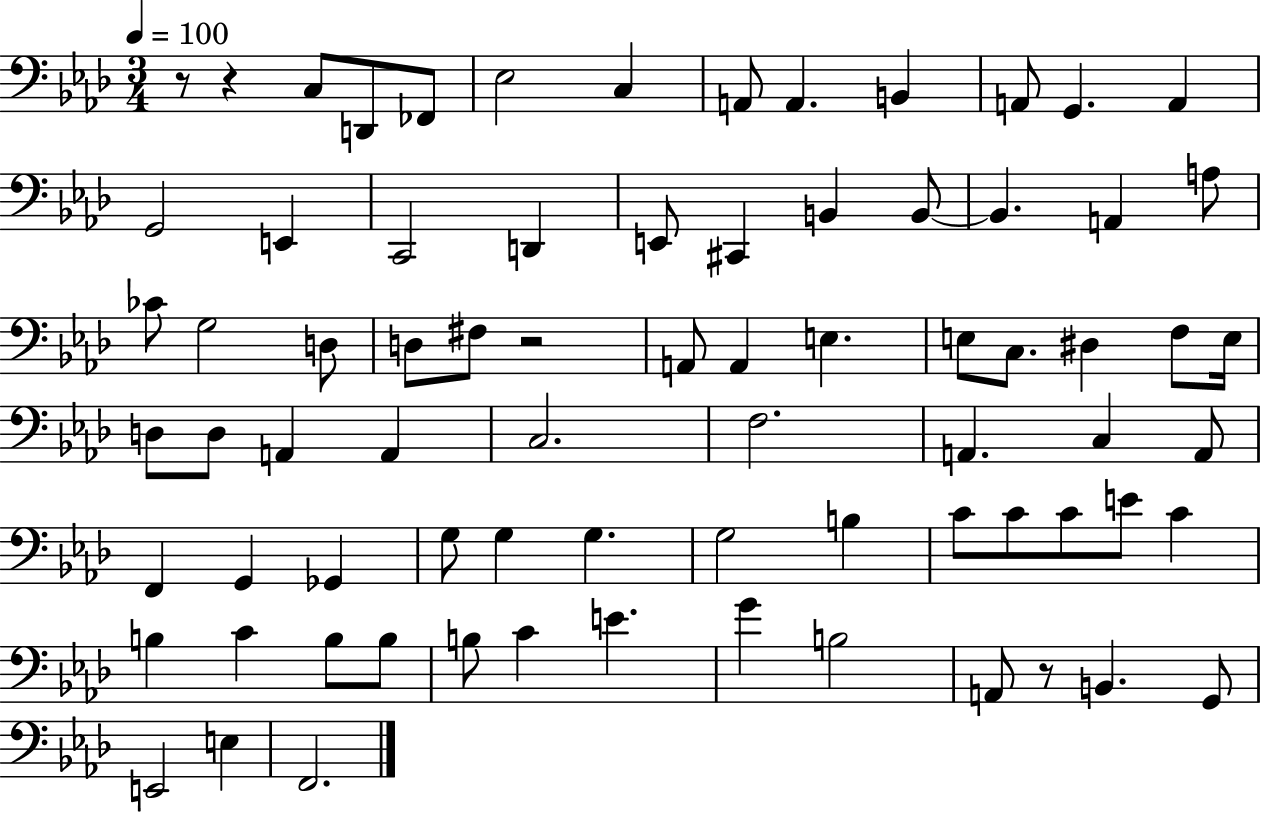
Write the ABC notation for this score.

X:1
T:
M:3/4
L:1/8
Q:1/4=100
K:Ab clef=bass
z z2 C, =D,, _F,, | E,4 C,2 | =A,, =A,,3 =B,,2 | =A,, G,,3 =A,,2 |
G,,4 =E,,2 | C,,4 =D,,2 | =E,, ^C,,2 =B,,2 =B,,- | =B,,3 =A,,2 =A, |
_C G,4 =D, | =D, ^F, z4 | =A,, =A,,2 =E,3 | =E, C,3/2 ^D,2 F, =E,/2 |
=D, =D, =A,,2 =A,,2 | C,6 | F,6 | =A,,3 C,2 =A,, |
F,,2 G,,2 _G,,2 | G, G,2 G,3 | G,4 =B,2 | C C C =E C2 |
=B,2 C2 =B, =B, | =B, C2 =E3 | G2 =B,4 | =A,, z =B,,3 G,, |
=E,,4 =E,2 | F,,6 |]